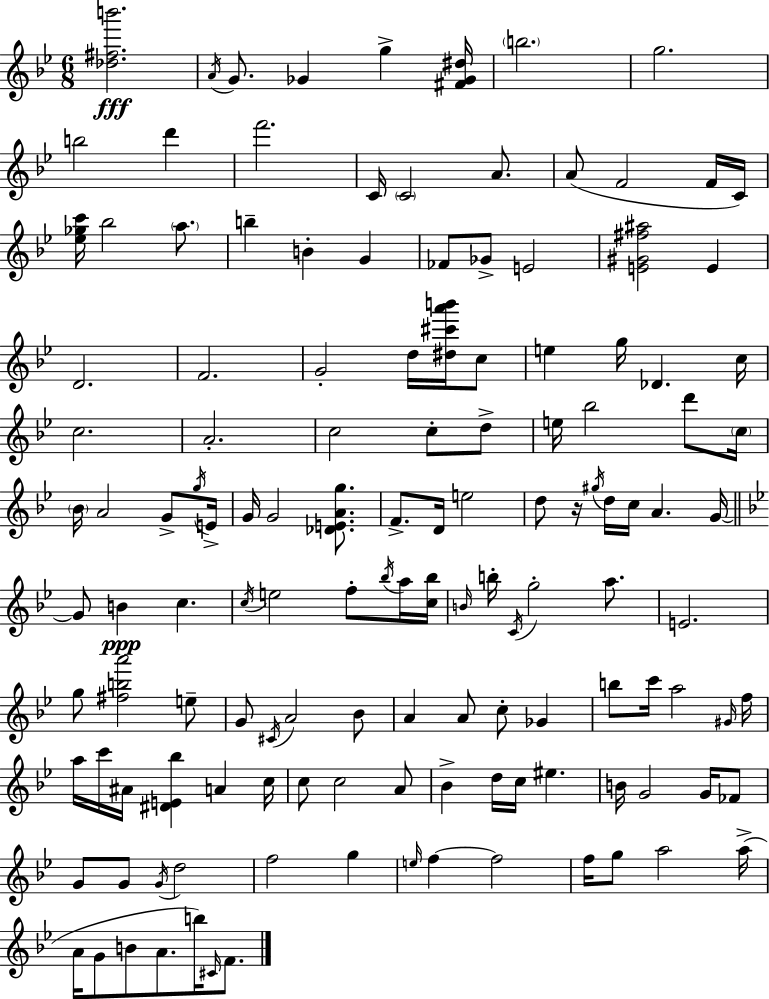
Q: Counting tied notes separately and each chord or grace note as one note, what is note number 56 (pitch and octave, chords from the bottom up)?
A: [Db4,E4,A4,G5]